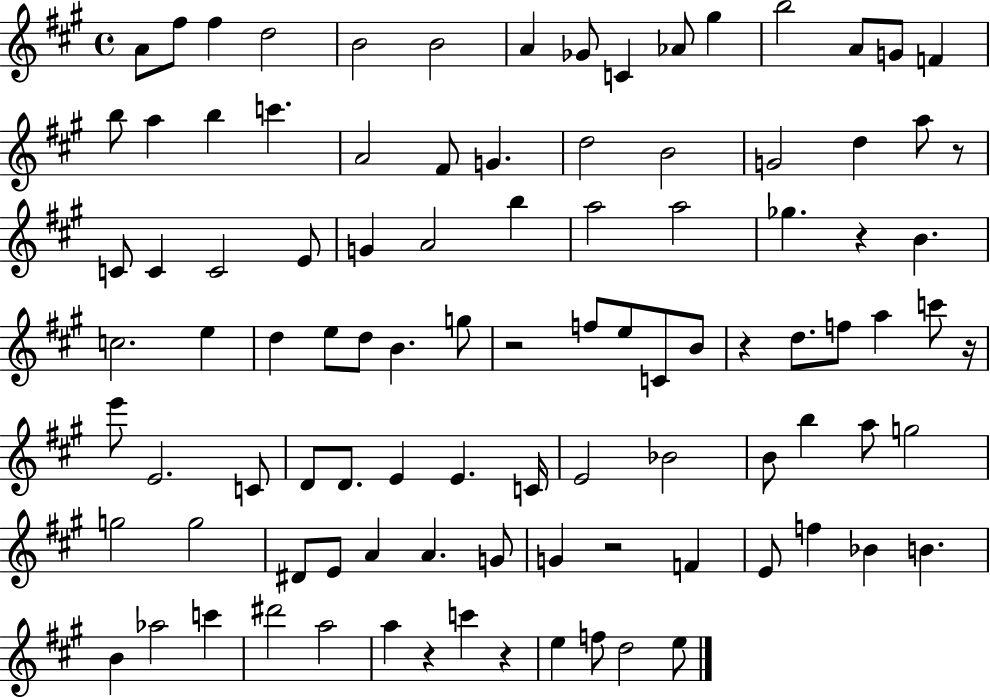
A4/e F#5/e F#5/q D5/h B4/h B4/h A4/q Gb4/e C4/q Ab4/e G#5/q B5/h A4/e G4/e F4/q B5/e A5/q B5/q C6/q. A4/h F#4/e G4/q. D5/h B4/h G4/h D5/q A5/e R/e C4/e C4/q C4/h E4/e G4/q A4/h B5/q A5/h A5/h Gb5/q. R/q B4/q. C5/h. E5/q D5/q E5/e D5/e B4/q. G5/e R/h F5/e E5/e C4/e B4/e R/q D5/e. F5/e A5/q C6/e R/s E6/e E4/h. C4/e D4/e D4/e. E4/q E4/q. C4/s E4/h Bb4/h B4/e B5/q A5/e G5/h G5/h G5/h D#4/e E4/e A4/q A4/q. G4/e G4/q R/h F4/q E4/e F5/q Bb4/q B4/q. B4/q Ab5/h C6/q D#6/h A5/h A5/q R/q C6/q R/q E5/q F5/e D5/h E5/e